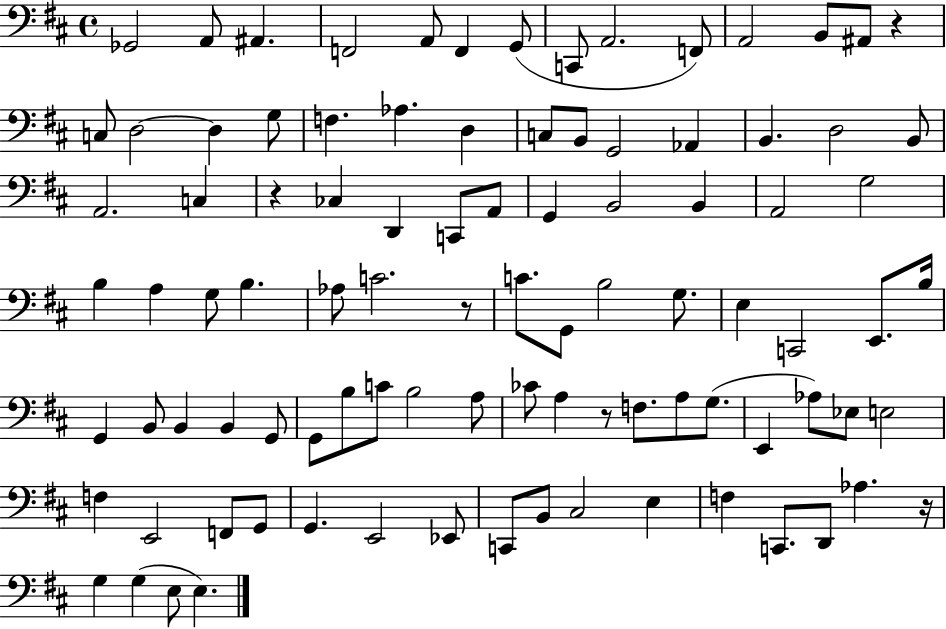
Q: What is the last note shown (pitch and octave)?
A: E3